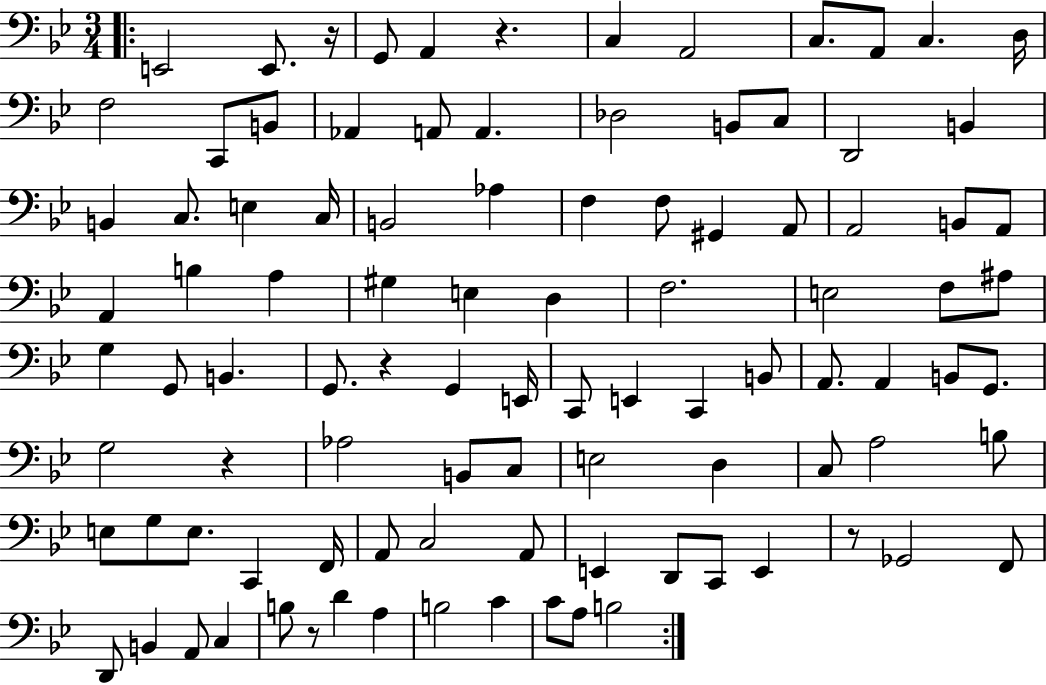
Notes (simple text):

E2/h E2/e. R/s G2/e A2/q R/q. C3/q A2/h C3/e. A2/e C3/q. D3/s F3/h C2/e B2/e Ab2/q A2/e A2/q. Db3/h B2/e C3/e D2/h B2/q B2/q C3/e. E3/q C3/s B2/h Ab3/q F3/q F3/e G#2/q A2/e A2/h B2/e A2/e A2/q B3/q A3/q G#3/q E3/q D3/q F3/h. E3/h F3/e A#3/e G3/q G2/e B2/q. G2/e. R/q G2/q E2/s C2/e E2/q C2/q B2/e A2/e. A2/q B2/e G2/e. G3/h R/q Ab3/h B2/e C3/e E3/h D3/q C3/e A3/h B3/e E3/e G3/e E3/e. C2/q F2/s A2/e C3/h A2/e E2/q D2/e C2/e E2/q R/e Gb2/h F2/e D2/e B2/q A2/e C3/q B3/e R/e D4/q A3/q B3/h C4/q C4/e A3/e B3/h